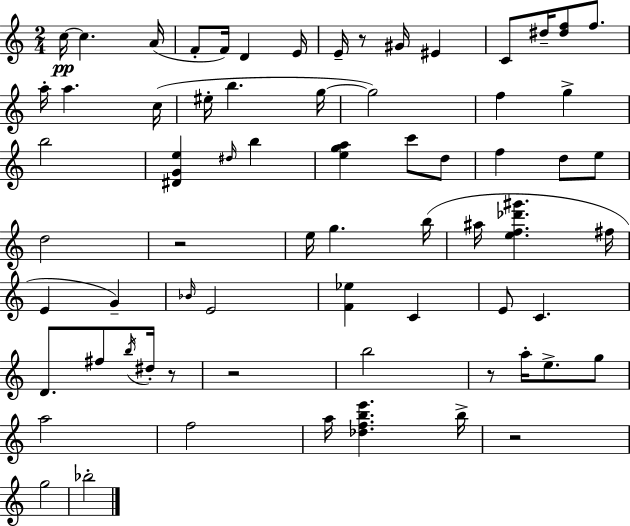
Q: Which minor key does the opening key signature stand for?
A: A minor